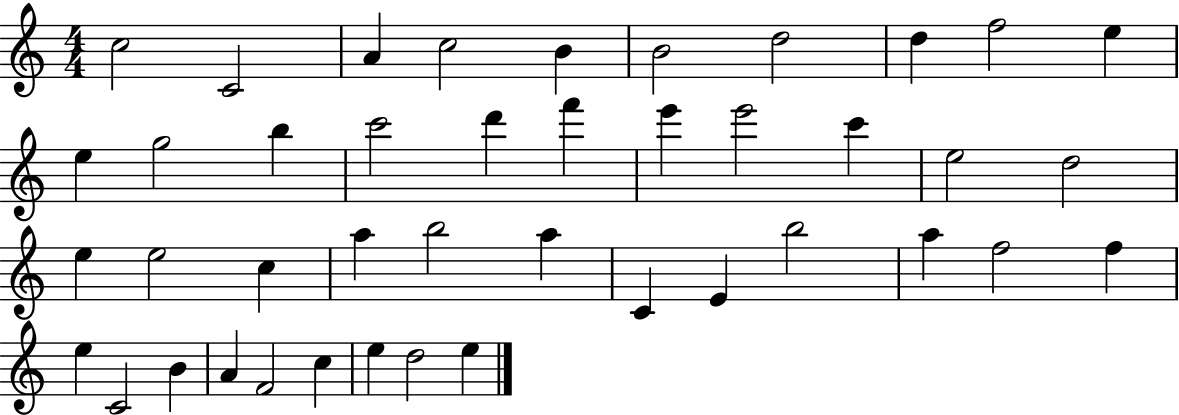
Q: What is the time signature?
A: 4/4